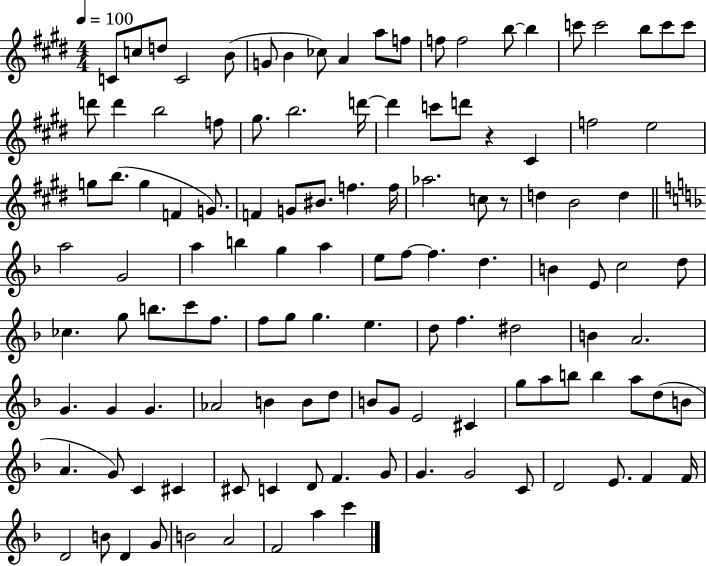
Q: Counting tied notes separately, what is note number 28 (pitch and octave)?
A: D6